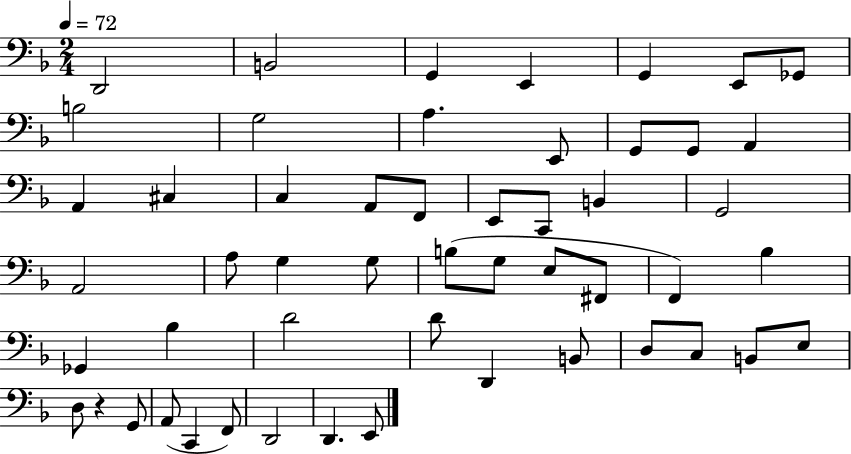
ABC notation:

X:1
T:
M:2/4
L:1/8
Q:1/4=72
K:F clef=bass
D,,4 | =B,,4 | G,,2 E,,2 | G,,2 E,, _G,, |
=B,4 | G,4 | A,3 E,, | G,, G,, A,,2 |
A,,2 ^C,2 | C,2 A,, F,, | E,, C,, =B,,2 | G,,4 |
A,,4 | A, G,2 G, | (=B, G, E, ^F,, | F,,2) B,2 |
_G,,2 B,2 | D4 | D D,,2 =B,, | D, C, =B,, E, |
D, z2 G,, | (A,, C,,2 F,,) | D,,4 | D,,3 E,, |]